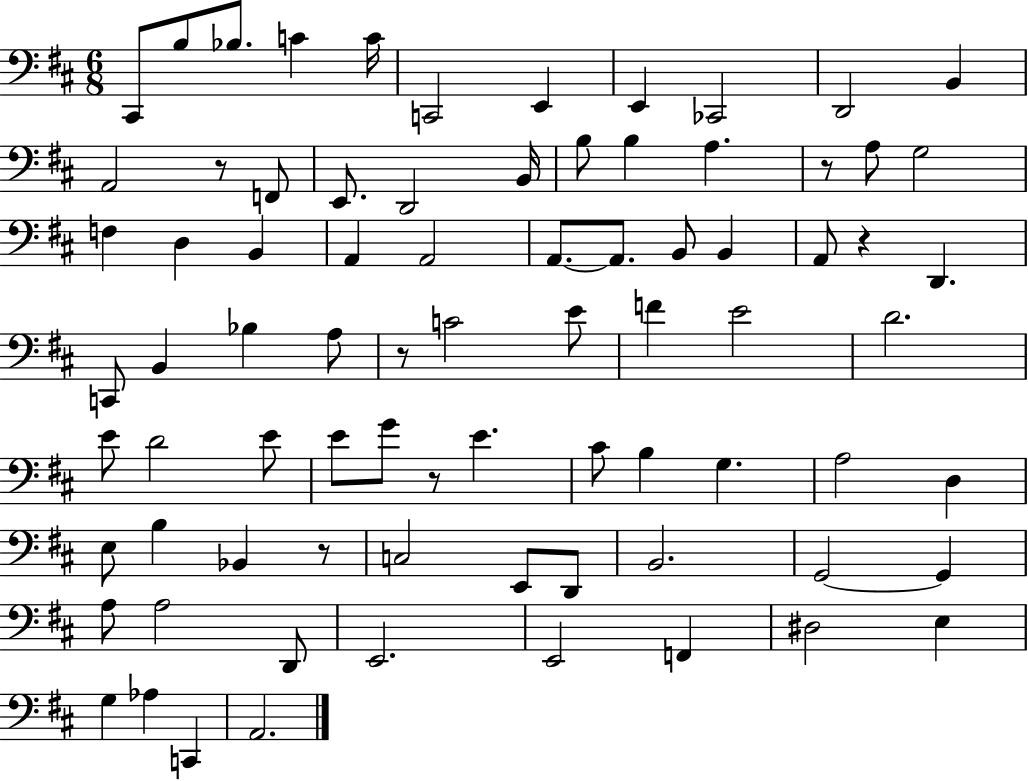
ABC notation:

X:1
T:
M:6/8
L:1/8
K:D clef=bass
C,, B, _B,3/2 =C2 =C/2 | =C,,4 E,,2 | E,,2 _C,,4 | D,,4 B,,2 |
A,,4 z =F,, | E,,3/2 D,,4 B,,/2 | B, B,2 A,3 | z A, G,4 |
=F,2 D,2 B,,2 | A,,2 A,,4 | A,,3/2- A,,3/2 B,, B,,2 | A,, z2 D,,3 |
=C,, B,,2 _B,2 A, | z =C4 E | =F2 E4 | D6 |
E D4 E | E G z E3 | C B,2 G,3 | A,4 D,2 |
E, B,2 _B,,2 z | =C,4 E,, D,, | B,,6 | G,,4- G,,2 |
A, A,4 D,, | E,,6 | E,,4 =F,,2 | ^D,4 E,2 |
G,2 _A,2 =C,,2 | A,,6 |]